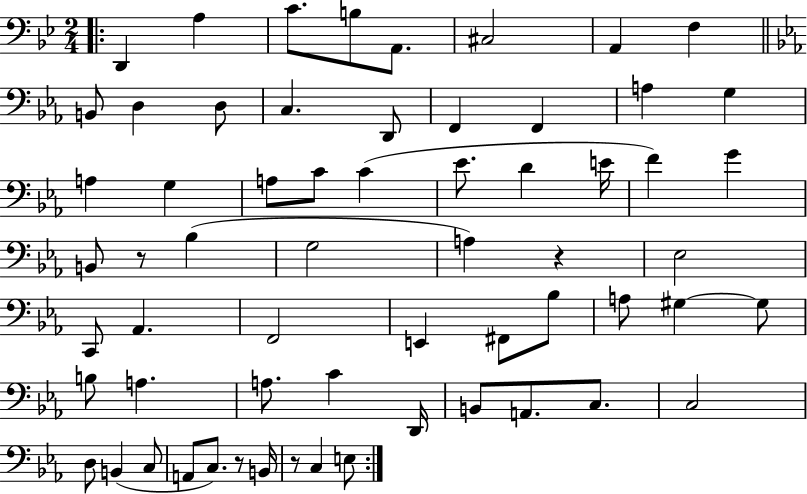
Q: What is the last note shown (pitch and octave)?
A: E3